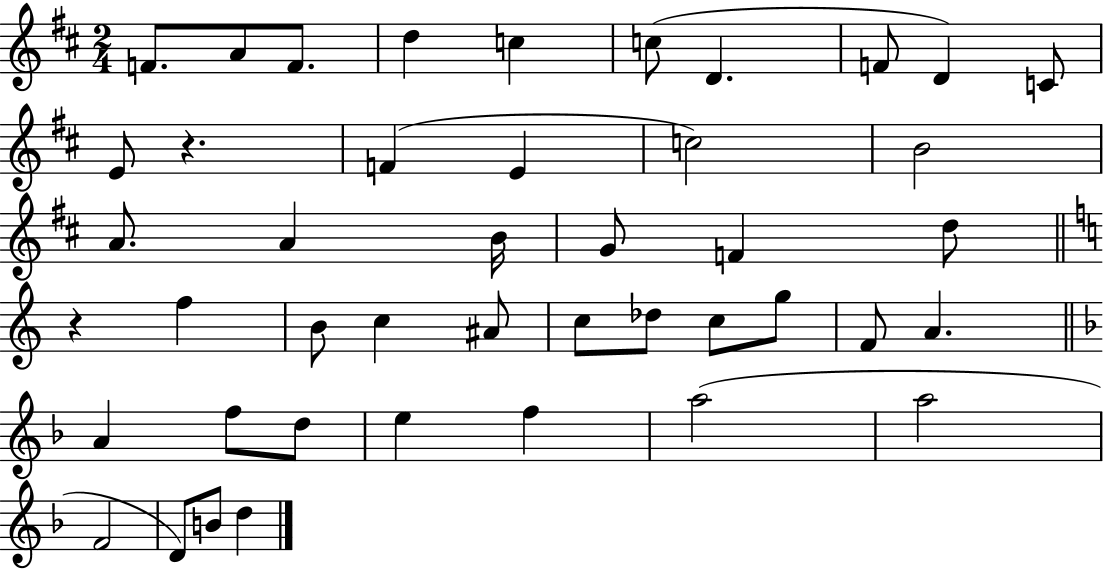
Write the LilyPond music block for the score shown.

{
  \clef treble
  \numericTimeSignature
  \time 2/4
  \key d \major
  f'8. a'8 f'8. | d''4 c''4 | c''8( d'4. | f'8 d'4) c'8 | \break e'8 r4. | f'4( e'4 | c''2) | b'2 | \break a'8. a'4 b'16 | g'8 f'4 d''8 | \bar "||" \break \key c \major r4 f''4 | b'8 c''4 ais'8 | c''8 des''8 c''8 g''8 | f'8 a'4. | \break \bar "||" \break \key f \major a'4 f''8 d''8 | e''4 f''4 | a''2( | a''2 | \break f'2 | d'8) b'8 d''4 | \bar "|."
}